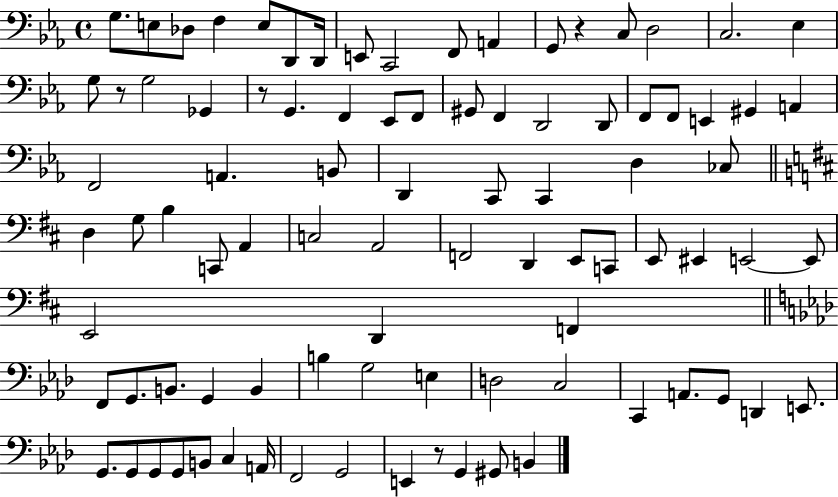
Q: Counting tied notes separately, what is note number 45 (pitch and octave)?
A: A2